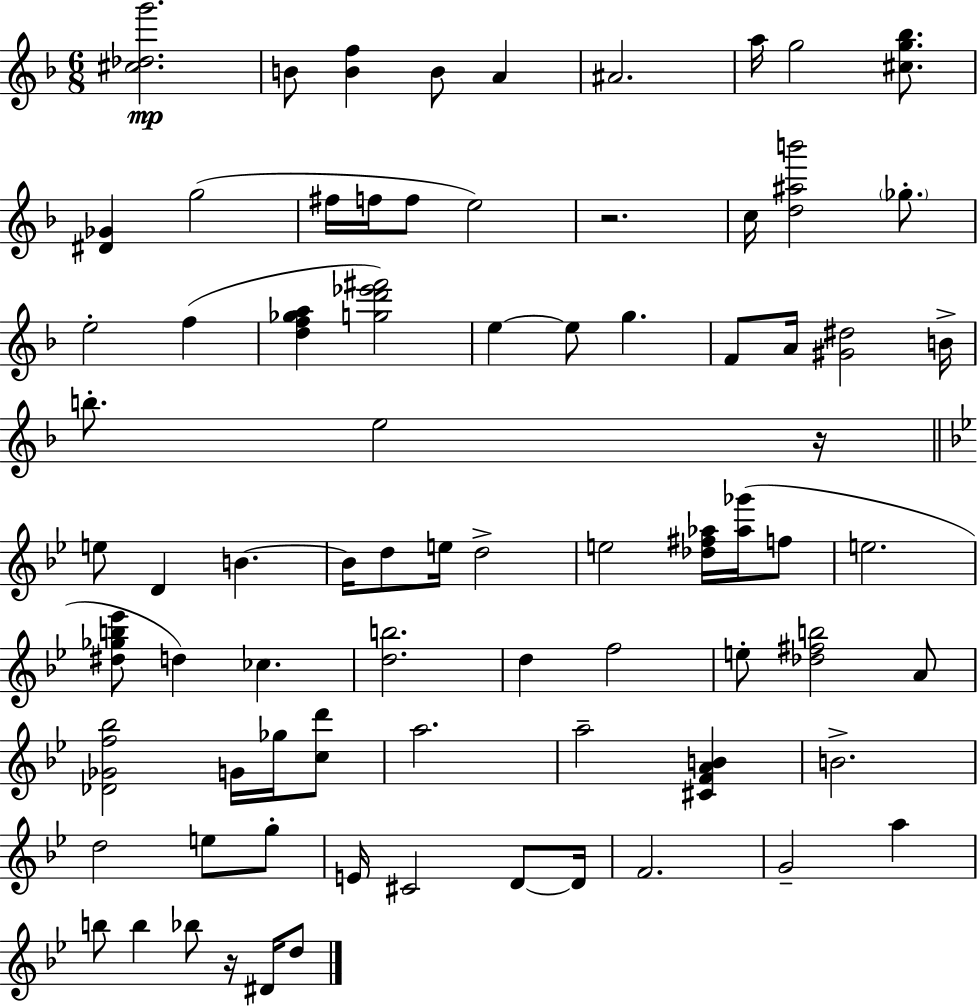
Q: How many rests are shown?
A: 3